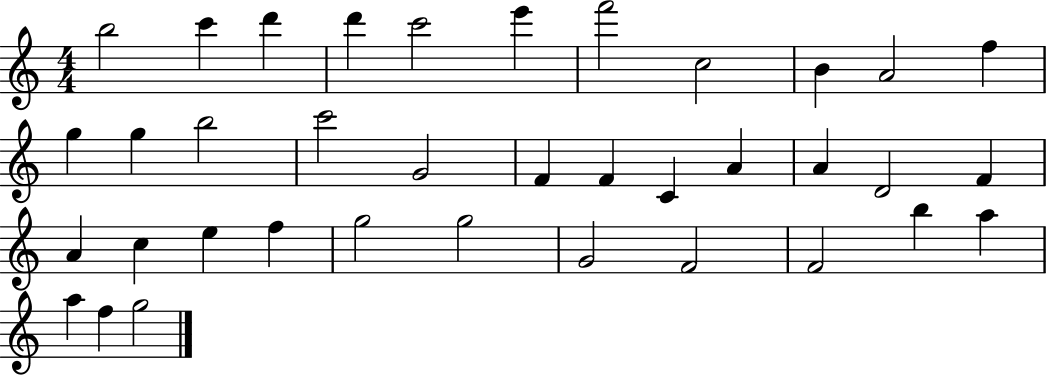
X:1
T:
M:4/4
L:1/8
K:C
b4 c'2 d'2 | d'2 c'4 e'2 | f'4 c4 | B2 A4 f2 |
g2 g2 b4 | c'4 G4 | F2 F2 C2 A2 | A2 D4 F2 |
A2 c2 e2 f2 | g4 g4 | G4 F4 | F4 b2 a2 |
a2 f2 g4 |]